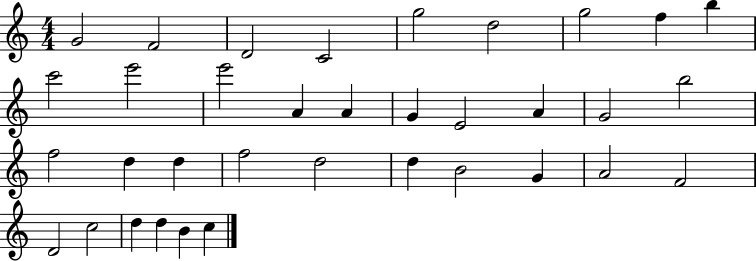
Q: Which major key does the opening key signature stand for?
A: C major